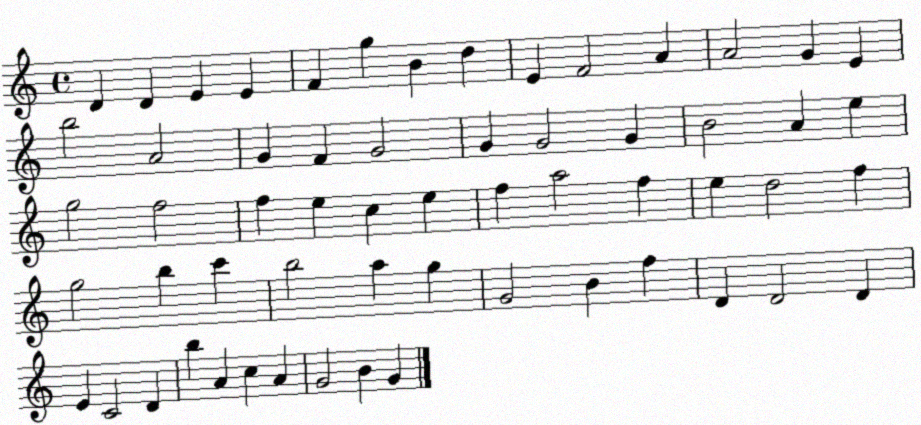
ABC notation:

X:1
T:
M:C
L:1/8
K:C
D2 D2 E2 E2 | F2 g2 B2 d2 | E2 F4 A2 | A4 G2 E2 |
b4 A4 | G2 F2 G4 | G2 G4 G2 | B4 A2 e2 |
g4 f4 | f2 e2 c2 e2 | f2 a4 f2 | e2 d4 f2 |
g4 b2 c'2 | b4 a2 g2 | G4 B2 f2 | D2 D4 D2 |
E2 C4 D2 | b2 A2 c2 A2 | G4 B2 G2 |]